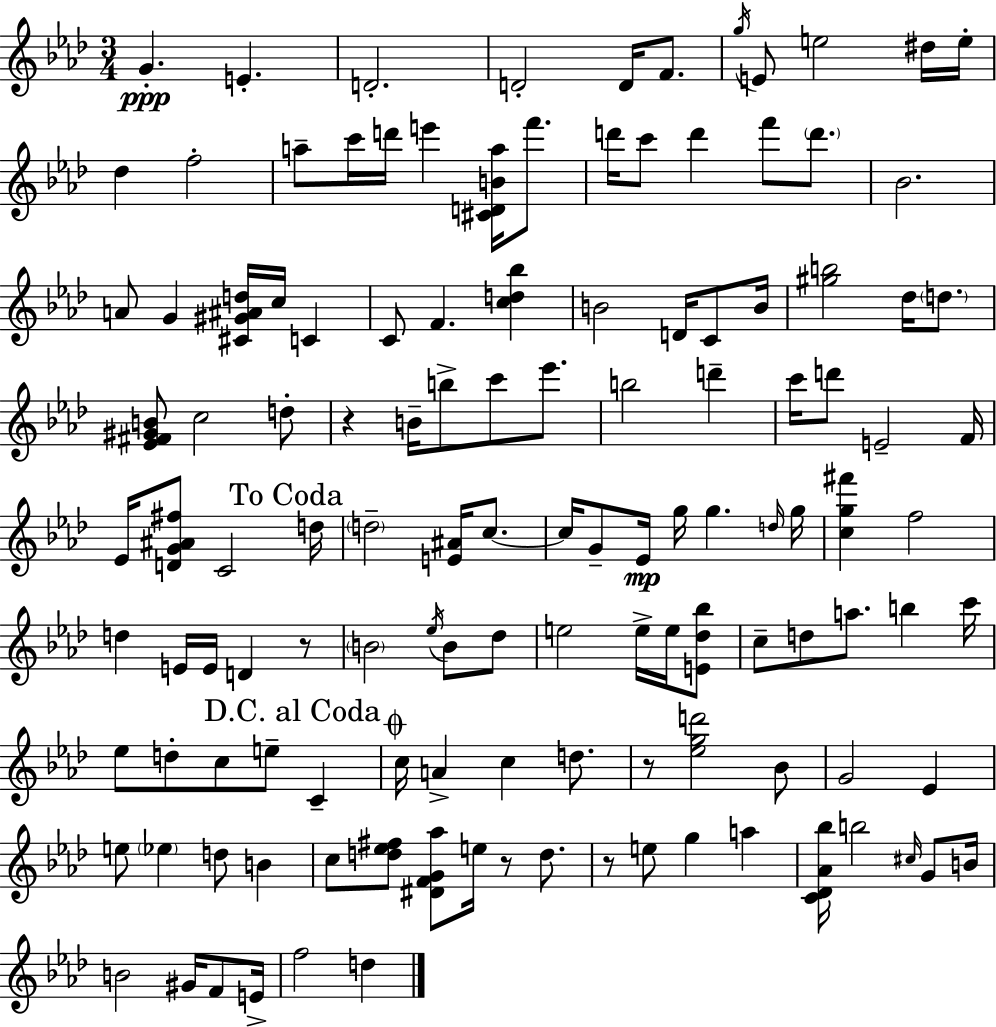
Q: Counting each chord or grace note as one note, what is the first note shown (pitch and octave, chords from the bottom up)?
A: G4